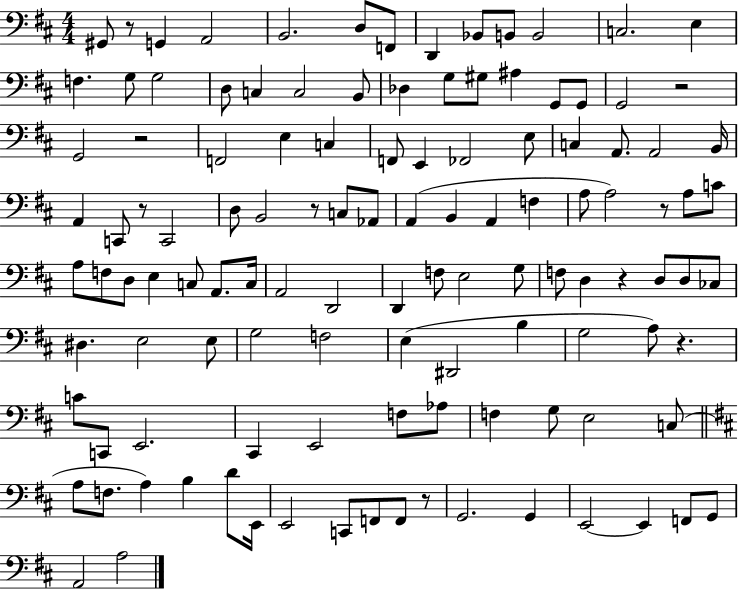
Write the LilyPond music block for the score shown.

{
  \clef bass
  \numericTimeSignature
  \time 4/4
  \key d \major
  gis,8 r8 g,4 a,2 | b,2. d8 f,8 | d,4 bes,8 b,8 b,2 | c2. e4 | \break f4. g8 g2 | d8 c4 c2 b,8 | des4 g8 gis8 ais4 g,8 g,8 | g,2 r2 | \break g,2 r2 | f,2 e4 c4 | f,8 e,4 fes,2 e8 | c4 a,8. a,2 b,16 | \break a,4 c,8 r8 c,2 | d8 b,2 r8 c8 aes,8 | a,4( b,4 a,4 f4 | a8 a2) r8 a8 c'8 | \break a8 f8 d8 e4 c8 a,8. c16 | a,2 d,2 | d,4 f8 e2 g8 | f8 d4 r4 d8 d8 ces8 | \break dis4. e2 e8 | g2 f2 | e4( dis,2 b4 | g2 a8) r4. | \break c'8 c,8 e,2. | cis,4 e,2 f8 aes8 | f4 g8 e2 c8( | \bar "||" \break \key d \major a8 f8. a4) b4 d'8 e,16 | e,2 c,8 f,8 f,8 r8 | g,2. g,4 | e,2~ e,4 f,8 g,8 | \break a,2 a2 | \bar "|."
}